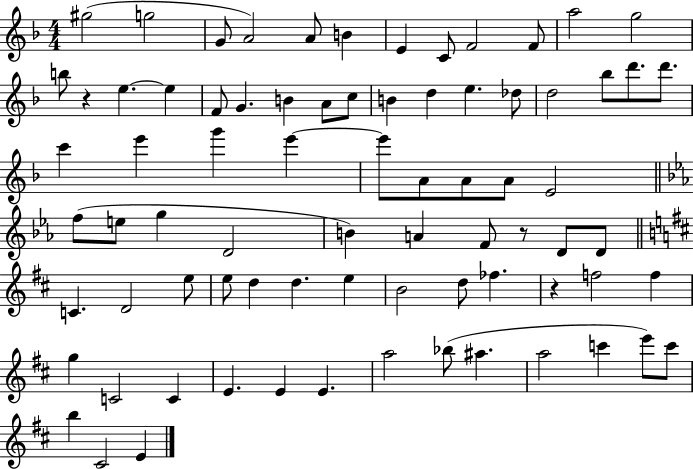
X:1
T:
M:4/4
L:1/8
K:F
(^g4 =g4 | G A4) A =B2 | E2 C F4 F | a4 g4 |
=b z2 e3- e2 | F G3 =B2 A c | =B2 d2 e3 _d | d4 b d'3/2 d'3/2 |
c'2 e'2 g'2 e'2- | e' A A A E4 ||
K:Eb
(f =e g2 D4 | =B2) =A2 F z D D ||
K:Bm
=C3 D4 e | e d2 d3 e2 | B4 d _f3 | z2 =f4 =f2 |
g2 =C4 =C2 | E3 E2 E3 | a4 (_b ^a3 | a4 =c'2 e') =c' |
b2 C4 E2 |]